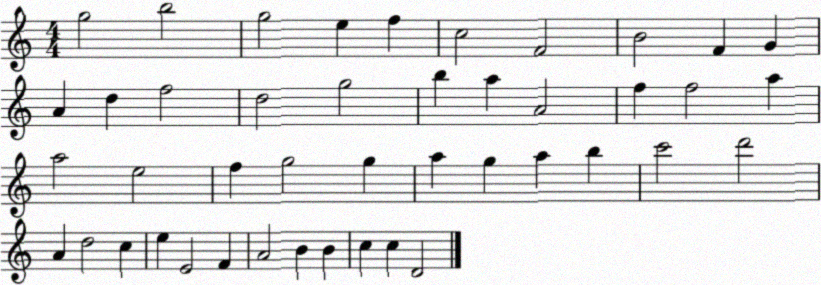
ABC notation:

X:1
T:
M:4/4
L:1/8
K:C
g4 b4 | g4 e2 f2 | c4 F4 | B4 F2 G2 |
A2 d2 f4 | d4 g4 | b2 a2 A4 | f2 f4 a2 |
a4 e4 | f2 g4 g2 | a2 g2 a2 b2 | c'4 d'4 |
A2 d4 c2 | e2 E4 F2 | A4 B2 B2 | c2 c2 D4 |]